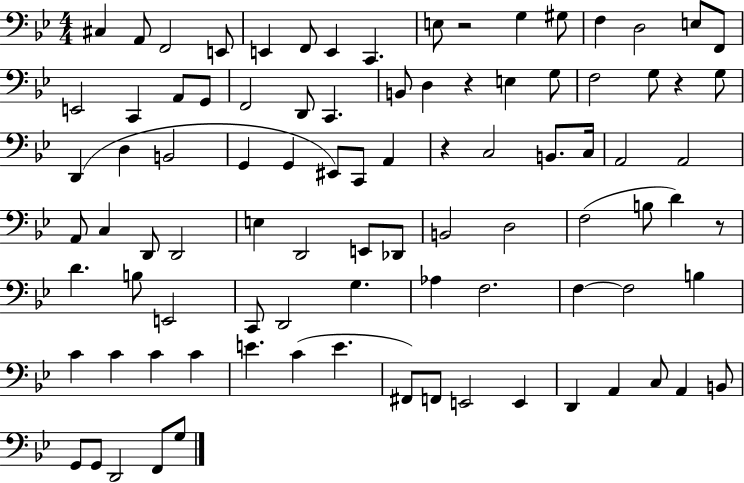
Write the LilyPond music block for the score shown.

{
  \clef bass
  \numericTimeSignature
  \time 4/4
  \key bes \major
  cis4 a,8 f,2 e,8 | e,4 f,8 e,4 c,4. | e8 r2 g4 gis8 | f4 d2 e8 f,8 | \break e,2 c,4 a,8 g,8 | f,2 d,8 c,4. | b,8 d4 r4 e4 g8 | f2 g8 r4 g8 | \break d,4( d4 b,2 | g,4 g,4 eis,8) c,8 a,4 | r4 c2 b,8. c16 | a,2 a,2 | \break a,8 c4 d,8 d,2 | e4 d,2 e,8 des,8 | b,2 d2 | f2( b8 d'4) r8 | \break d'4. b8 e,2 | c,8 d,2 g4. | aes4 f2. | f4~ f2 b4 | \break c'4 c'4 c'4 c'4 | e'4. c'4( e'4. | fis,8) f,8 e,2 e,4 | d,4 a,4 c8 a,4 b,8 | \break g,8 g,8 d,2 f,8 g8 | \bar "|."
}